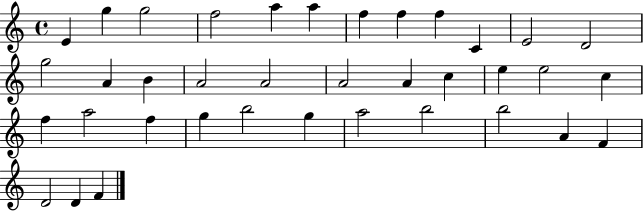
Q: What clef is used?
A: treble